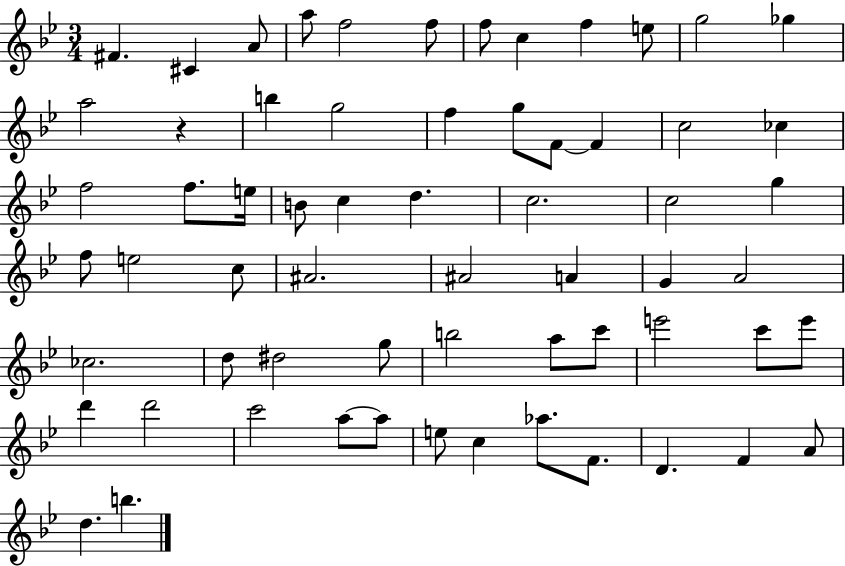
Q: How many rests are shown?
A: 1